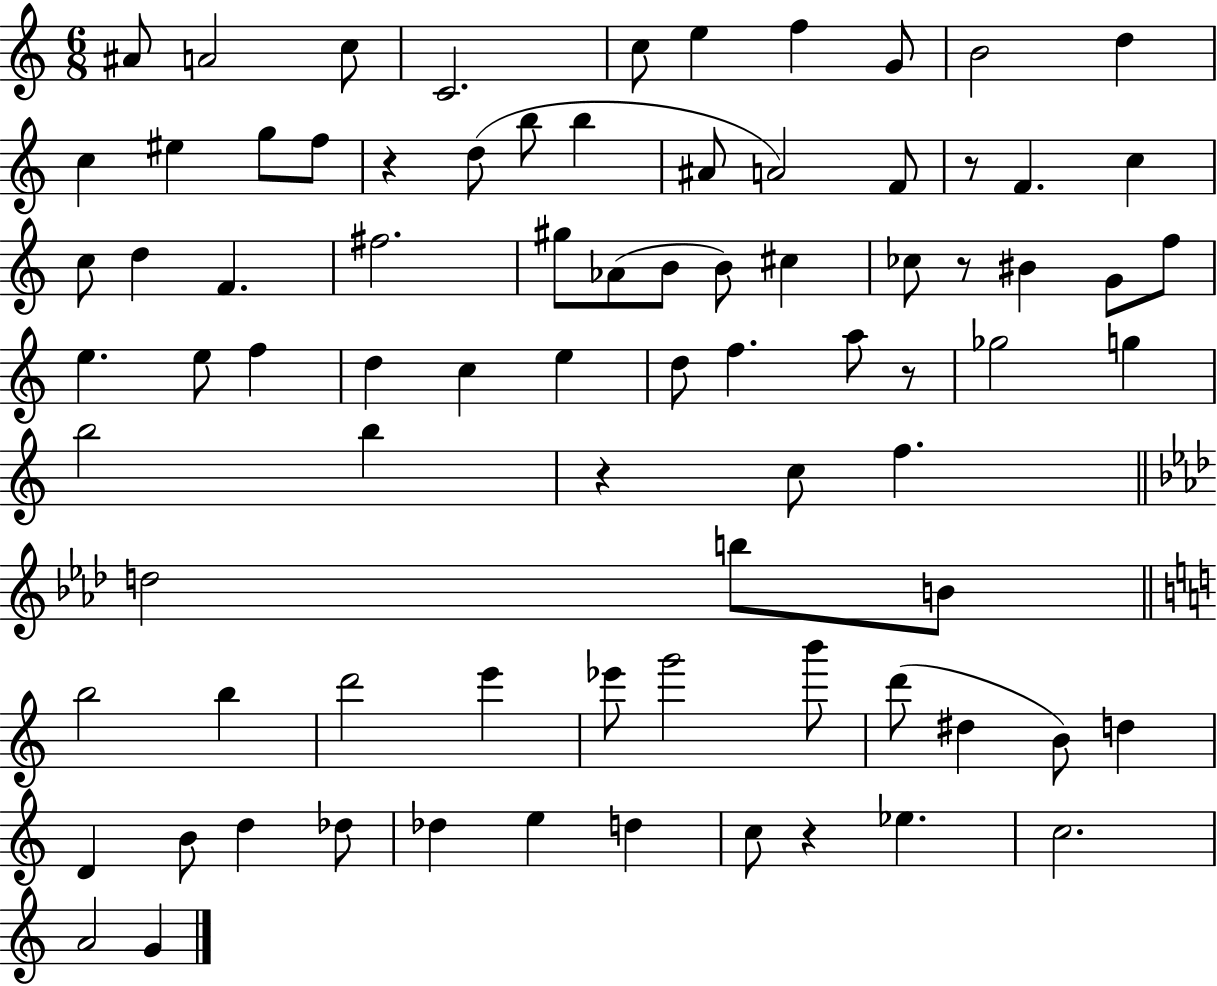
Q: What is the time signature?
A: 6/8